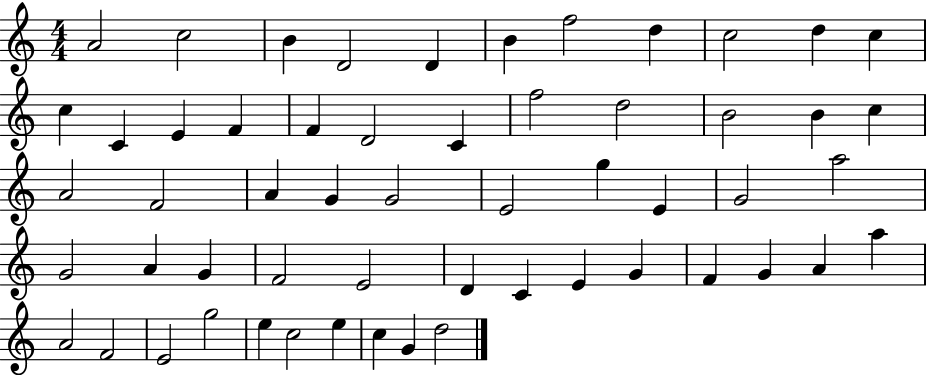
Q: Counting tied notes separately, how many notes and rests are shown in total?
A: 56